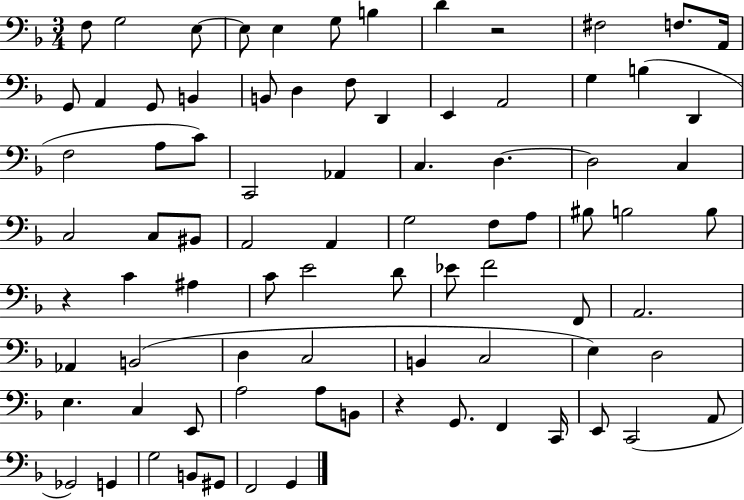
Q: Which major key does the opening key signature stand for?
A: F major